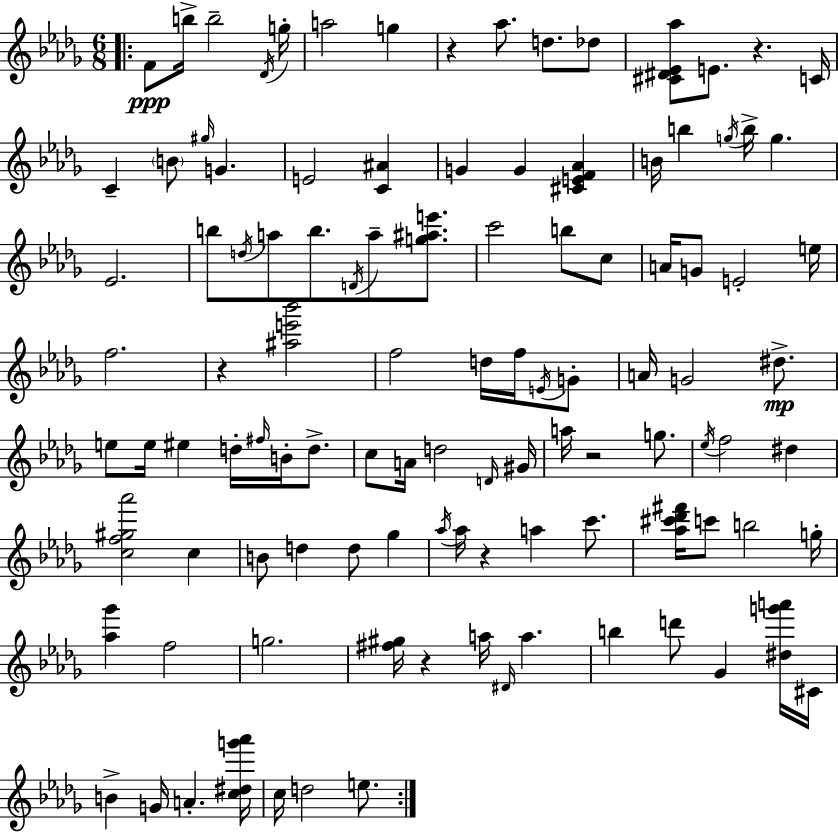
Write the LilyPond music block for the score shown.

{
  \clef treble
  \numericTimeSignature
  \time 6/8
  \key bes \minor
  \repeat volta 2 { \bar ".|:" f'8\ppp b''16-> b''2-- \acciaccatura { des'16 } g''16-. | a''2 g''4 | r4 aes''8. d''8. des''8 | <cis' dis' ees' aes''>8 e'8. r4. c'16 | \break c'4-- \parenthesize b'8 \grace { gis''16 } g'4. | e'2 <c' ais'>4 | g'4 g'4 <cis' e' f' aes'>4 | b'16 b''4 \acciaccatura { g''16 } b''16-> g''4. | \break ees'2. | b''8 \acciaccatura { d''16 } a''8 b''8. \acciaccatura { d'16 } a''8-- <g'' ais'' e'''>8. | c'''2 b''8 c''8 | a'16 g'8 e'2-. e''16 | \break f''2. | r4 <ais'' e''' bes'''>2 | f''2 d''16 f''16 \acciaccatura { e'16 } g'8-. | a'16 g'2 dis''8.->\mp | \break e''8 e''16 eis''4 d''16-. \grace { fis''16 } b'16-. d''8.-> | c''8 a'16 d''2 \grace { d'16 } gis'16 | a''16 r2 g''8. | \acciaccatura { ees''16 } f''2 dis''4 | \break <c'' f'' gis'' aes'''>2 c''4 | b'8 d''4 d''8 ges''4 | \acciaccatura { aes''16 } aes''16 r4 a''4 c'''8. | <aes'' cis''' des''' fis'''>16 c'''8 b''2 g''16-. | \break <aes'' ges'''>4 f''2 | g''2. | <fis'' gis''>16 r4 a''16 \grace { dis'16 } a''4. | b''4 d'''8 ges'4 <dis'' g''' a'''>16 cis'16 | \break b'4-> g'16 a'4.-. <c'' dis'' g''' aes'''>16 | c''16 d''2 e''8. | }
}